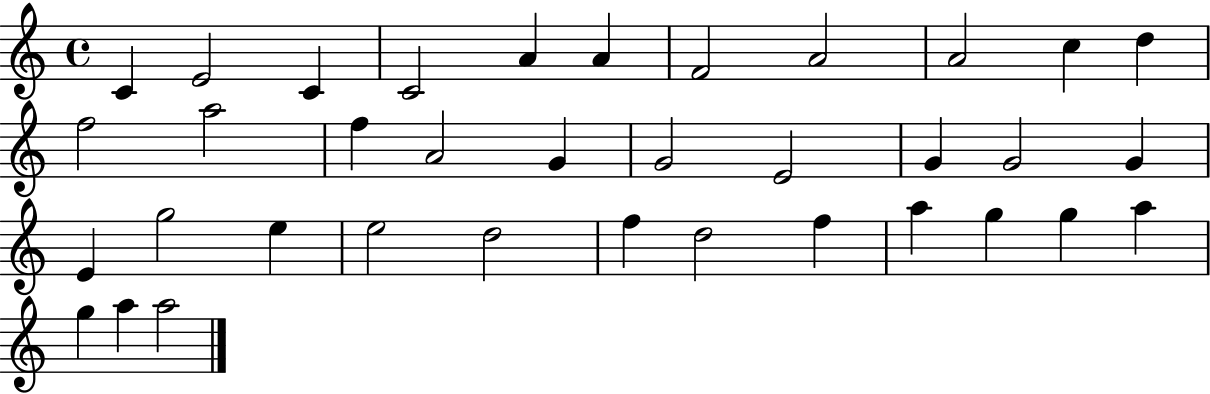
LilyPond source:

{
  \clef treble
  \time 4/4
  \defaultTimeSignature
  \key c \major
  c'4 e'2 c'4 | c'2 a'4 a'4 | f'2 a'2 | a'2 c''4 d''4 | \break f''2 a''2 | f''4 a'2 g'4 | g'2 e'2 | g'4 g'2 g'4 | \break e'4 g''2 e''4 | e''2 d''2 | f''4 d''2 f''4 | a''4 g''4 g''4 a''4 | \break g''4 a''4 a''2 | \bar "|."
}